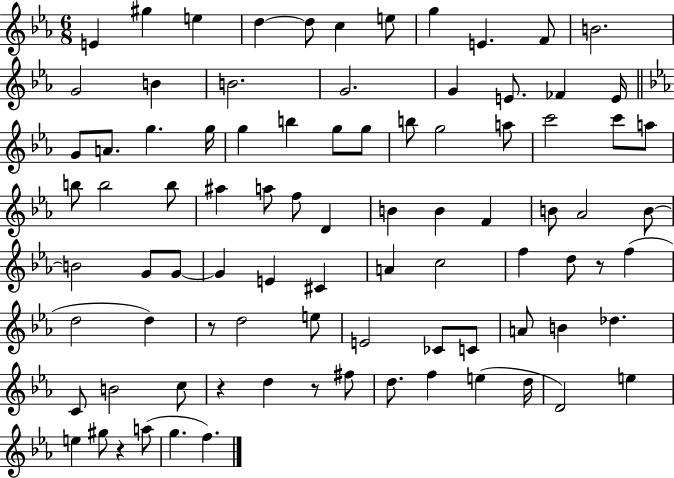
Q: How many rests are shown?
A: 5